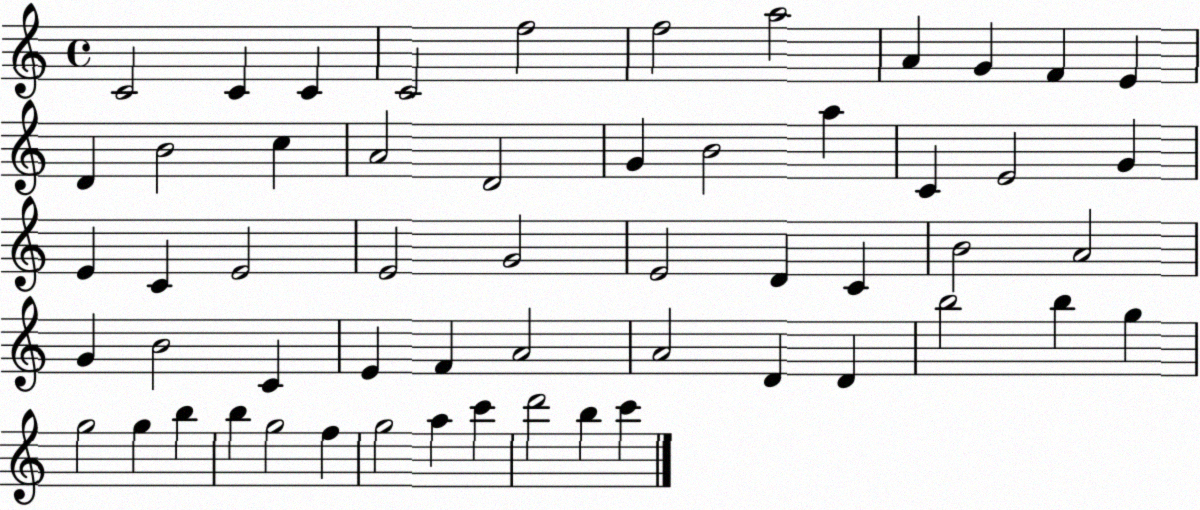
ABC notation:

X:1
T:
M:C
L:1/8
K:C
C4 C2 C2 | C4 f4 | f4 a4 | A2 G2 F2 E2 |
D2 B4 c2 | A4 D4 | G2 B4 a2 | C2 E4 G2 |
E2 C2 E4 | E4 G4 | E4 D2 C2 | B4 A4 |
G2 B4 C2 | E2 F2 A4 | A4 D2 D2 | b4 b2 g2 |
g4 g2 b2 | b2 g4 f2 | g4 a2 c'2 | d'4 b2 c'2 |]